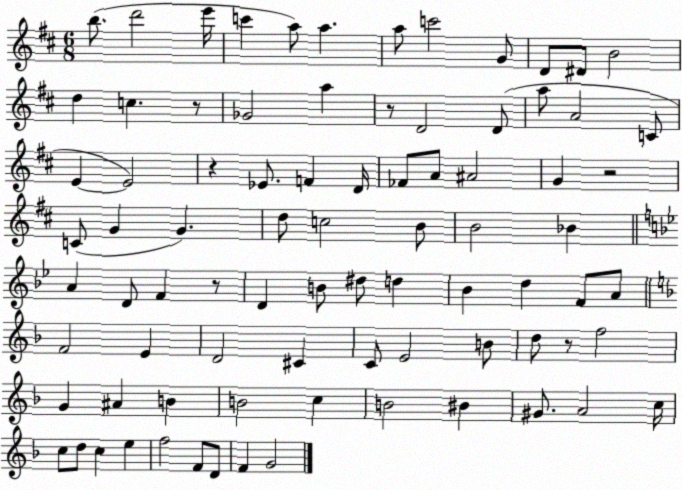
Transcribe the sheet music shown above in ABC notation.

X:1
T:
M:6/8
L:1/8
K:D
(b3/2 d'4 e'/2 | =c'2 a) a3 | a =c'4 G | D ^D B4 |
d2 =c3 z | _G4 a2 | z D4 (D | a A4 =C |
E2- E4) | z2 _E3/2 =F2 D/2 | _F A ^A4 | G2 z4 |
(=C G2 G3) | d =c4 B | B4 _B2 ||
K:Bb
A2 D F2 z | D2 =B ^d =d2 | B2 d2 F A ||
K:F
F4 E2 | D4 ^C2 | C E4 =B | d z f4 |
G2 ^A2 =B2 | =B4 c2 | =B4 ^B2 | ^G3/2 A4 c/2 |
c d c2 e2 | f4 F D | F2 G4 |]